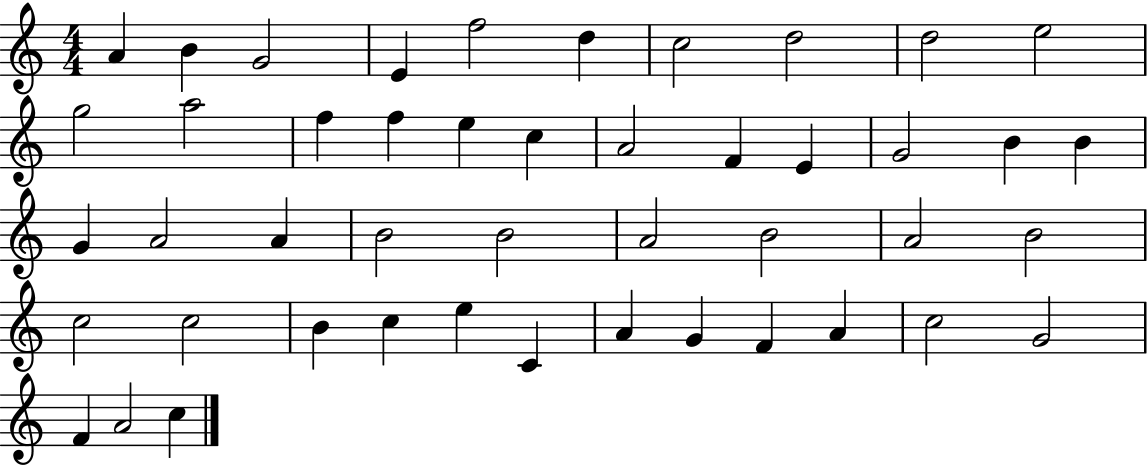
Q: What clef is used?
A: treble